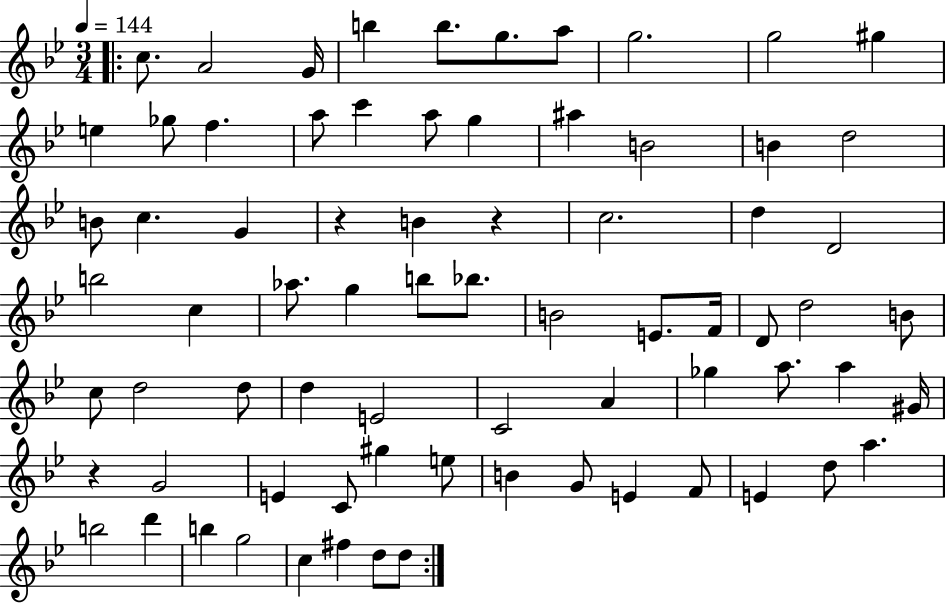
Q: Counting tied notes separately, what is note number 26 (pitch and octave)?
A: C5